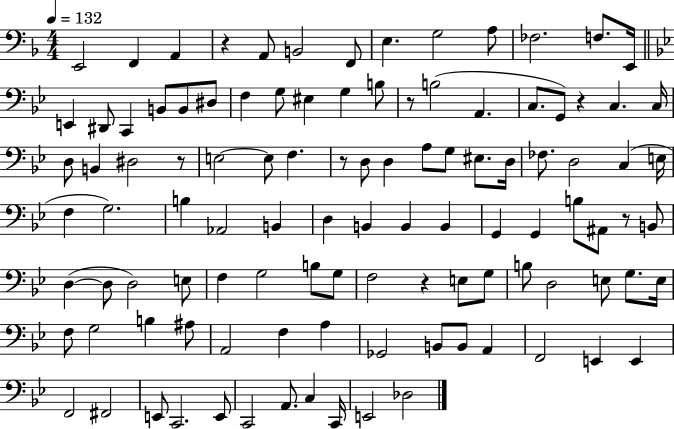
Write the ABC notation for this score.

X:1
T:
M:4/4
L:1/8
Q:1/4=132
K:F clef=bass
E,,4 F,,2 A,,2 | z2 A,, =B,,4 F,, | E,3 G,4 A, | _F,6 =F,3/2 E,,/2 ||
K:Gm clef=bass
=E,,2 ^D,, C,,2 =B,, =B,, ^D, | F,2 G, ^E,2 G,2 =B, | z (=B,4 A,,3 | C,3/2 G,,) z2 C,3 C,/2 |
D, =B,,2 ^D,4 z | =E,4- =E, F,3 | z D, D,2 A, G, ^E,3/2 D,/2 | _F,3/2 D,4 (C,2 =E,/2 |
F,2 G,6) | =B,2 _A,,4 =B,,2 | D,2 =B,,2 =B,,2 =B,,2 | G,,2 G,,2 =B, ^A,, z =B,, |
(D,2- D, D,4) =E, | F,2 G,4 =B, G, | F,4 z2 =E, G, | =B, D,4 =E, G,3/2 =E,/2 |
F, G,4 =B,2 ^A, | A,,4 F,2 A,2 | _G,,4 =B,, =B,, A,,2 | F,,4 =E,,2 =E,,2 |
F,,4 ^F,,4 | =E,, C,,6 =E,, | C,,4 A,,3/2 C,2 C,,/2 | =E,,4 _D,4 |]